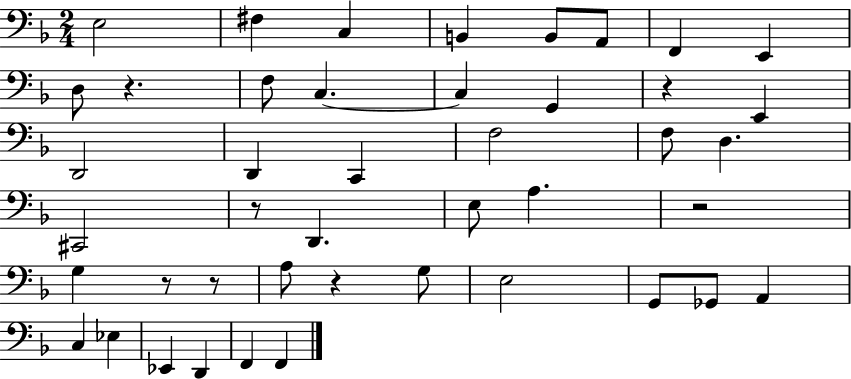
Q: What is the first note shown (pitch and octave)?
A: E3